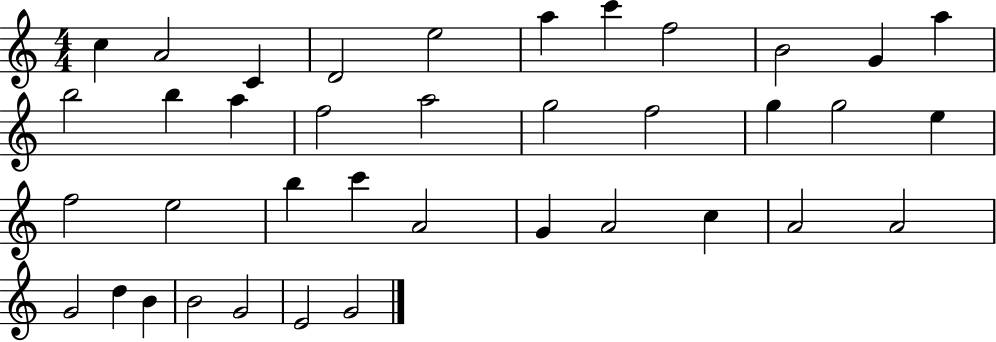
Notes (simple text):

C5/q A4/h C4/q D4/h E5/h A5/q C6/q F5/h B4/h G4/q A5/q B5/h B5/q A5/q F5/h A5/h G5/h F5/h G5/q G5/h E5/q F5/h E5/h B5/q C6/q A4/h G4/q A4/h C5/q A4/h A4/h G4/h D5/q B4/q B4/h G4/h E4/h G4/h